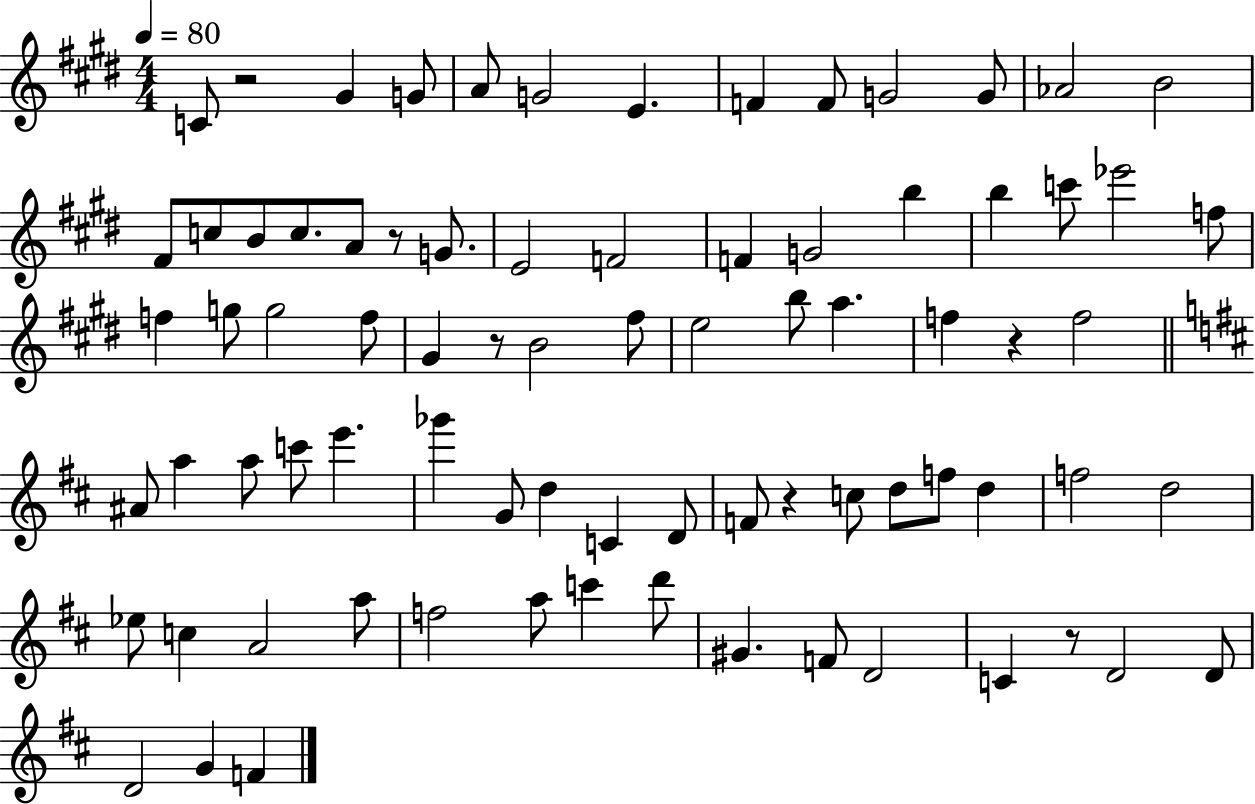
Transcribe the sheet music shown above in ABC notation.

X:1
T:
M:4/4
L:1/8
Q:1/4=80
K:E
=C z4 G2 =G | A =G4 E3 | =F2 =F =G4 =G | _A4 B4 |
F =c B =c3/2 A z =G3/2 | E4 =F4 | =F2 =G4 b2 | b2 =c' _e'4 =f |
=f2 =g =g4 =f | G2 z B4 f | e4 b a3 | =f2 z2 =f4 ||
K:Bm
^A =a2 =a =c' e'3 | _g'2 =G d2 =C2 D | =F z2 =c d =f d2 | =f4 d4 |
_e =c2 A4 a | =f4 a =c'2 d' | ^G3 =F D4 | =C2 z D4 D |
D4 G2 =F2 |]